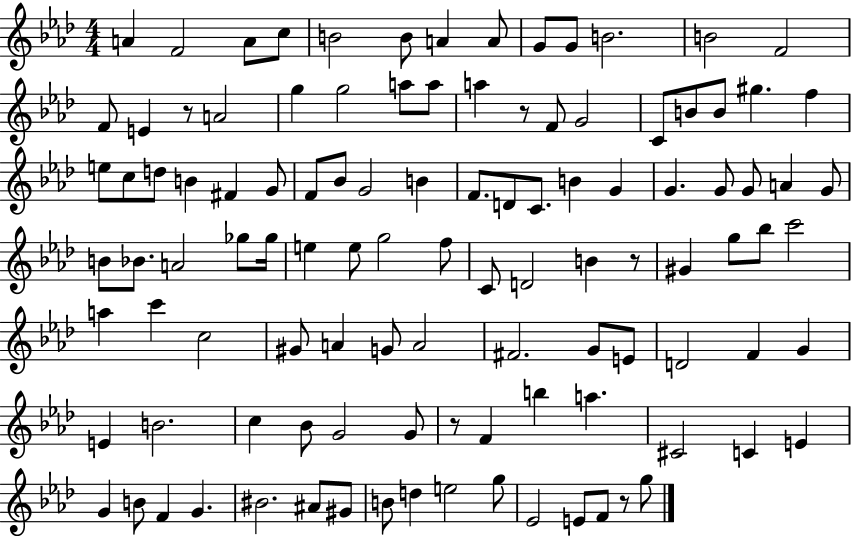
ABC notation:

X:1
T:
M:4/4
L:1/8
K:Ab
=A2 F4 =A c | =B4 =B =A2 =A | G G =B6 | =B4 F4 |
F =E2 z =A4 | g2 g4 =a =a | =a2 z F G4 | C =B =B ^g3 f2 |
=e c =d =B2 ^F2 G | F B G4 =B2 | F3/2 =D C3/2 =B2 G2 | G3 G G =A2 G |
=B _B3/2 =A4 _g _g/2 | =e2 =e g4 f | C =D4 =B2 z | ^G2 =g b c'4 |
=a2 c'2 c4 | ^G =A2 =G =A4 | ^F6 G =E | =D4 F2 G2 |
=E2 =B6 | c2 B G4 G | z F2 =b2 =a3 | ^C4 =C2 =E2 |
G2 =B F2 G3 | ^B6 ^A ^G | =B =d2 =e4 g | E4 =E F z g |]